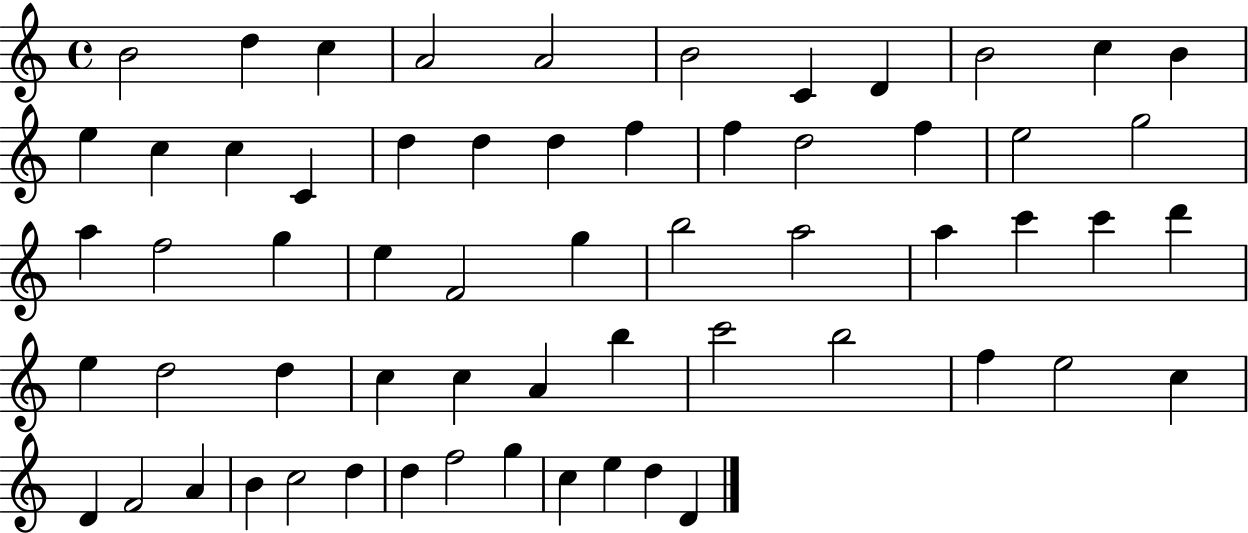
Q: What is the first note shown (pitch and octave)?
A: B4